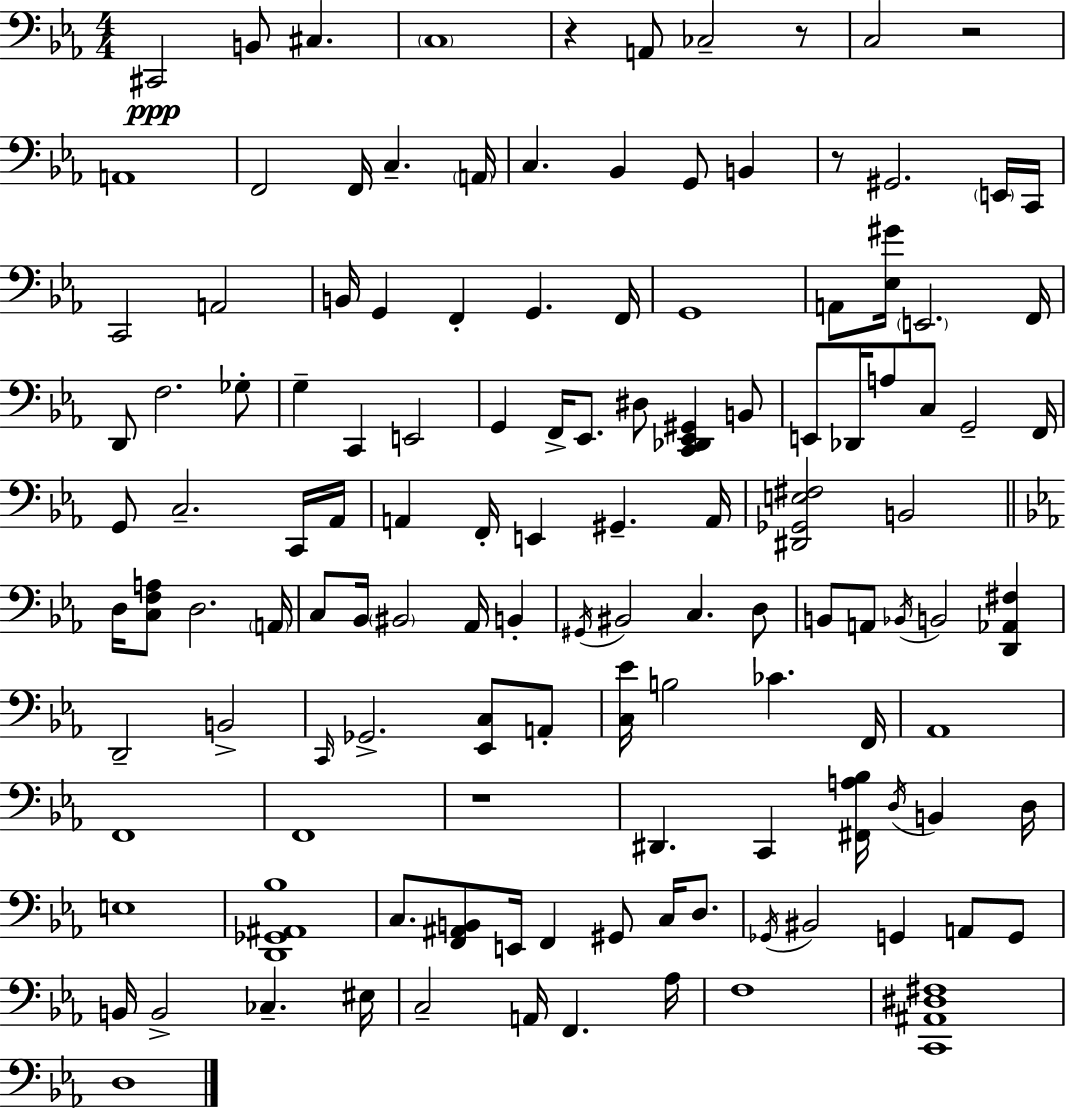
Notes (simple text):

C#2/h B2/e C#3/q. C3/w R/q A2/e Cb3/h R/e C3/h R/h A2/w F2/h F2/s C3/q. A2/s C3/q. Bb2/q G2/e B2/q R/e G#2/h. E2/s C2/s C2/h A2/h B2/s G2/q F2/q G2/q. F2/s G2/w A2/e [Eb3,G#4]/s E2/h. F2/s D2/e F3/h. Gb3/e G3/q C2/q E2/h G2/q F2/s Eb2/e. D#3/e [C2,Db2,Eb2,G#2]/q B2/e E2/e Db2/s A3/e C3/e G2/h F2/s G2/e C3/h. C2/s Ab2/s A2/q F2/s E2/q G#2/q. A2/s [D#2,Gb2,E3,F#3]/h B2/h D3/s [C3,F3,A3]/e D3/h. A2/s C3/e Bb2/s B#2/h Ab2/s B2/q {G#2/s} B#2/h C3/q. D3/e B2/e A2/e {Bb2/s} B2/h [D2,Ab2,F#3]/q D2/h B2/h {C2/s} Gb2/h. [Eb2,C3]/e A2/e [C3,Eb4]/s B3/h Cb4/q. F2/s Ab2/w F2/w F2/w R/w D#2/q. C2/q [F#2,A3,Bb3]/s {D3/s} B2/q D3/s E3/w [D2,Gb2,A#2,Bb3]/w C3/e. [F2,A#2,B2]/e E2/s F2/q G#2/e C3/s D3/e. {Gb2/s} B#2/h G2/q A2/e G2/e B2/s B2/h Cb3/q. E#3/s C3/h A2/s F2/q. Ab3/s F3/w [C2,A#2,D#3,F#3]/w D3/w